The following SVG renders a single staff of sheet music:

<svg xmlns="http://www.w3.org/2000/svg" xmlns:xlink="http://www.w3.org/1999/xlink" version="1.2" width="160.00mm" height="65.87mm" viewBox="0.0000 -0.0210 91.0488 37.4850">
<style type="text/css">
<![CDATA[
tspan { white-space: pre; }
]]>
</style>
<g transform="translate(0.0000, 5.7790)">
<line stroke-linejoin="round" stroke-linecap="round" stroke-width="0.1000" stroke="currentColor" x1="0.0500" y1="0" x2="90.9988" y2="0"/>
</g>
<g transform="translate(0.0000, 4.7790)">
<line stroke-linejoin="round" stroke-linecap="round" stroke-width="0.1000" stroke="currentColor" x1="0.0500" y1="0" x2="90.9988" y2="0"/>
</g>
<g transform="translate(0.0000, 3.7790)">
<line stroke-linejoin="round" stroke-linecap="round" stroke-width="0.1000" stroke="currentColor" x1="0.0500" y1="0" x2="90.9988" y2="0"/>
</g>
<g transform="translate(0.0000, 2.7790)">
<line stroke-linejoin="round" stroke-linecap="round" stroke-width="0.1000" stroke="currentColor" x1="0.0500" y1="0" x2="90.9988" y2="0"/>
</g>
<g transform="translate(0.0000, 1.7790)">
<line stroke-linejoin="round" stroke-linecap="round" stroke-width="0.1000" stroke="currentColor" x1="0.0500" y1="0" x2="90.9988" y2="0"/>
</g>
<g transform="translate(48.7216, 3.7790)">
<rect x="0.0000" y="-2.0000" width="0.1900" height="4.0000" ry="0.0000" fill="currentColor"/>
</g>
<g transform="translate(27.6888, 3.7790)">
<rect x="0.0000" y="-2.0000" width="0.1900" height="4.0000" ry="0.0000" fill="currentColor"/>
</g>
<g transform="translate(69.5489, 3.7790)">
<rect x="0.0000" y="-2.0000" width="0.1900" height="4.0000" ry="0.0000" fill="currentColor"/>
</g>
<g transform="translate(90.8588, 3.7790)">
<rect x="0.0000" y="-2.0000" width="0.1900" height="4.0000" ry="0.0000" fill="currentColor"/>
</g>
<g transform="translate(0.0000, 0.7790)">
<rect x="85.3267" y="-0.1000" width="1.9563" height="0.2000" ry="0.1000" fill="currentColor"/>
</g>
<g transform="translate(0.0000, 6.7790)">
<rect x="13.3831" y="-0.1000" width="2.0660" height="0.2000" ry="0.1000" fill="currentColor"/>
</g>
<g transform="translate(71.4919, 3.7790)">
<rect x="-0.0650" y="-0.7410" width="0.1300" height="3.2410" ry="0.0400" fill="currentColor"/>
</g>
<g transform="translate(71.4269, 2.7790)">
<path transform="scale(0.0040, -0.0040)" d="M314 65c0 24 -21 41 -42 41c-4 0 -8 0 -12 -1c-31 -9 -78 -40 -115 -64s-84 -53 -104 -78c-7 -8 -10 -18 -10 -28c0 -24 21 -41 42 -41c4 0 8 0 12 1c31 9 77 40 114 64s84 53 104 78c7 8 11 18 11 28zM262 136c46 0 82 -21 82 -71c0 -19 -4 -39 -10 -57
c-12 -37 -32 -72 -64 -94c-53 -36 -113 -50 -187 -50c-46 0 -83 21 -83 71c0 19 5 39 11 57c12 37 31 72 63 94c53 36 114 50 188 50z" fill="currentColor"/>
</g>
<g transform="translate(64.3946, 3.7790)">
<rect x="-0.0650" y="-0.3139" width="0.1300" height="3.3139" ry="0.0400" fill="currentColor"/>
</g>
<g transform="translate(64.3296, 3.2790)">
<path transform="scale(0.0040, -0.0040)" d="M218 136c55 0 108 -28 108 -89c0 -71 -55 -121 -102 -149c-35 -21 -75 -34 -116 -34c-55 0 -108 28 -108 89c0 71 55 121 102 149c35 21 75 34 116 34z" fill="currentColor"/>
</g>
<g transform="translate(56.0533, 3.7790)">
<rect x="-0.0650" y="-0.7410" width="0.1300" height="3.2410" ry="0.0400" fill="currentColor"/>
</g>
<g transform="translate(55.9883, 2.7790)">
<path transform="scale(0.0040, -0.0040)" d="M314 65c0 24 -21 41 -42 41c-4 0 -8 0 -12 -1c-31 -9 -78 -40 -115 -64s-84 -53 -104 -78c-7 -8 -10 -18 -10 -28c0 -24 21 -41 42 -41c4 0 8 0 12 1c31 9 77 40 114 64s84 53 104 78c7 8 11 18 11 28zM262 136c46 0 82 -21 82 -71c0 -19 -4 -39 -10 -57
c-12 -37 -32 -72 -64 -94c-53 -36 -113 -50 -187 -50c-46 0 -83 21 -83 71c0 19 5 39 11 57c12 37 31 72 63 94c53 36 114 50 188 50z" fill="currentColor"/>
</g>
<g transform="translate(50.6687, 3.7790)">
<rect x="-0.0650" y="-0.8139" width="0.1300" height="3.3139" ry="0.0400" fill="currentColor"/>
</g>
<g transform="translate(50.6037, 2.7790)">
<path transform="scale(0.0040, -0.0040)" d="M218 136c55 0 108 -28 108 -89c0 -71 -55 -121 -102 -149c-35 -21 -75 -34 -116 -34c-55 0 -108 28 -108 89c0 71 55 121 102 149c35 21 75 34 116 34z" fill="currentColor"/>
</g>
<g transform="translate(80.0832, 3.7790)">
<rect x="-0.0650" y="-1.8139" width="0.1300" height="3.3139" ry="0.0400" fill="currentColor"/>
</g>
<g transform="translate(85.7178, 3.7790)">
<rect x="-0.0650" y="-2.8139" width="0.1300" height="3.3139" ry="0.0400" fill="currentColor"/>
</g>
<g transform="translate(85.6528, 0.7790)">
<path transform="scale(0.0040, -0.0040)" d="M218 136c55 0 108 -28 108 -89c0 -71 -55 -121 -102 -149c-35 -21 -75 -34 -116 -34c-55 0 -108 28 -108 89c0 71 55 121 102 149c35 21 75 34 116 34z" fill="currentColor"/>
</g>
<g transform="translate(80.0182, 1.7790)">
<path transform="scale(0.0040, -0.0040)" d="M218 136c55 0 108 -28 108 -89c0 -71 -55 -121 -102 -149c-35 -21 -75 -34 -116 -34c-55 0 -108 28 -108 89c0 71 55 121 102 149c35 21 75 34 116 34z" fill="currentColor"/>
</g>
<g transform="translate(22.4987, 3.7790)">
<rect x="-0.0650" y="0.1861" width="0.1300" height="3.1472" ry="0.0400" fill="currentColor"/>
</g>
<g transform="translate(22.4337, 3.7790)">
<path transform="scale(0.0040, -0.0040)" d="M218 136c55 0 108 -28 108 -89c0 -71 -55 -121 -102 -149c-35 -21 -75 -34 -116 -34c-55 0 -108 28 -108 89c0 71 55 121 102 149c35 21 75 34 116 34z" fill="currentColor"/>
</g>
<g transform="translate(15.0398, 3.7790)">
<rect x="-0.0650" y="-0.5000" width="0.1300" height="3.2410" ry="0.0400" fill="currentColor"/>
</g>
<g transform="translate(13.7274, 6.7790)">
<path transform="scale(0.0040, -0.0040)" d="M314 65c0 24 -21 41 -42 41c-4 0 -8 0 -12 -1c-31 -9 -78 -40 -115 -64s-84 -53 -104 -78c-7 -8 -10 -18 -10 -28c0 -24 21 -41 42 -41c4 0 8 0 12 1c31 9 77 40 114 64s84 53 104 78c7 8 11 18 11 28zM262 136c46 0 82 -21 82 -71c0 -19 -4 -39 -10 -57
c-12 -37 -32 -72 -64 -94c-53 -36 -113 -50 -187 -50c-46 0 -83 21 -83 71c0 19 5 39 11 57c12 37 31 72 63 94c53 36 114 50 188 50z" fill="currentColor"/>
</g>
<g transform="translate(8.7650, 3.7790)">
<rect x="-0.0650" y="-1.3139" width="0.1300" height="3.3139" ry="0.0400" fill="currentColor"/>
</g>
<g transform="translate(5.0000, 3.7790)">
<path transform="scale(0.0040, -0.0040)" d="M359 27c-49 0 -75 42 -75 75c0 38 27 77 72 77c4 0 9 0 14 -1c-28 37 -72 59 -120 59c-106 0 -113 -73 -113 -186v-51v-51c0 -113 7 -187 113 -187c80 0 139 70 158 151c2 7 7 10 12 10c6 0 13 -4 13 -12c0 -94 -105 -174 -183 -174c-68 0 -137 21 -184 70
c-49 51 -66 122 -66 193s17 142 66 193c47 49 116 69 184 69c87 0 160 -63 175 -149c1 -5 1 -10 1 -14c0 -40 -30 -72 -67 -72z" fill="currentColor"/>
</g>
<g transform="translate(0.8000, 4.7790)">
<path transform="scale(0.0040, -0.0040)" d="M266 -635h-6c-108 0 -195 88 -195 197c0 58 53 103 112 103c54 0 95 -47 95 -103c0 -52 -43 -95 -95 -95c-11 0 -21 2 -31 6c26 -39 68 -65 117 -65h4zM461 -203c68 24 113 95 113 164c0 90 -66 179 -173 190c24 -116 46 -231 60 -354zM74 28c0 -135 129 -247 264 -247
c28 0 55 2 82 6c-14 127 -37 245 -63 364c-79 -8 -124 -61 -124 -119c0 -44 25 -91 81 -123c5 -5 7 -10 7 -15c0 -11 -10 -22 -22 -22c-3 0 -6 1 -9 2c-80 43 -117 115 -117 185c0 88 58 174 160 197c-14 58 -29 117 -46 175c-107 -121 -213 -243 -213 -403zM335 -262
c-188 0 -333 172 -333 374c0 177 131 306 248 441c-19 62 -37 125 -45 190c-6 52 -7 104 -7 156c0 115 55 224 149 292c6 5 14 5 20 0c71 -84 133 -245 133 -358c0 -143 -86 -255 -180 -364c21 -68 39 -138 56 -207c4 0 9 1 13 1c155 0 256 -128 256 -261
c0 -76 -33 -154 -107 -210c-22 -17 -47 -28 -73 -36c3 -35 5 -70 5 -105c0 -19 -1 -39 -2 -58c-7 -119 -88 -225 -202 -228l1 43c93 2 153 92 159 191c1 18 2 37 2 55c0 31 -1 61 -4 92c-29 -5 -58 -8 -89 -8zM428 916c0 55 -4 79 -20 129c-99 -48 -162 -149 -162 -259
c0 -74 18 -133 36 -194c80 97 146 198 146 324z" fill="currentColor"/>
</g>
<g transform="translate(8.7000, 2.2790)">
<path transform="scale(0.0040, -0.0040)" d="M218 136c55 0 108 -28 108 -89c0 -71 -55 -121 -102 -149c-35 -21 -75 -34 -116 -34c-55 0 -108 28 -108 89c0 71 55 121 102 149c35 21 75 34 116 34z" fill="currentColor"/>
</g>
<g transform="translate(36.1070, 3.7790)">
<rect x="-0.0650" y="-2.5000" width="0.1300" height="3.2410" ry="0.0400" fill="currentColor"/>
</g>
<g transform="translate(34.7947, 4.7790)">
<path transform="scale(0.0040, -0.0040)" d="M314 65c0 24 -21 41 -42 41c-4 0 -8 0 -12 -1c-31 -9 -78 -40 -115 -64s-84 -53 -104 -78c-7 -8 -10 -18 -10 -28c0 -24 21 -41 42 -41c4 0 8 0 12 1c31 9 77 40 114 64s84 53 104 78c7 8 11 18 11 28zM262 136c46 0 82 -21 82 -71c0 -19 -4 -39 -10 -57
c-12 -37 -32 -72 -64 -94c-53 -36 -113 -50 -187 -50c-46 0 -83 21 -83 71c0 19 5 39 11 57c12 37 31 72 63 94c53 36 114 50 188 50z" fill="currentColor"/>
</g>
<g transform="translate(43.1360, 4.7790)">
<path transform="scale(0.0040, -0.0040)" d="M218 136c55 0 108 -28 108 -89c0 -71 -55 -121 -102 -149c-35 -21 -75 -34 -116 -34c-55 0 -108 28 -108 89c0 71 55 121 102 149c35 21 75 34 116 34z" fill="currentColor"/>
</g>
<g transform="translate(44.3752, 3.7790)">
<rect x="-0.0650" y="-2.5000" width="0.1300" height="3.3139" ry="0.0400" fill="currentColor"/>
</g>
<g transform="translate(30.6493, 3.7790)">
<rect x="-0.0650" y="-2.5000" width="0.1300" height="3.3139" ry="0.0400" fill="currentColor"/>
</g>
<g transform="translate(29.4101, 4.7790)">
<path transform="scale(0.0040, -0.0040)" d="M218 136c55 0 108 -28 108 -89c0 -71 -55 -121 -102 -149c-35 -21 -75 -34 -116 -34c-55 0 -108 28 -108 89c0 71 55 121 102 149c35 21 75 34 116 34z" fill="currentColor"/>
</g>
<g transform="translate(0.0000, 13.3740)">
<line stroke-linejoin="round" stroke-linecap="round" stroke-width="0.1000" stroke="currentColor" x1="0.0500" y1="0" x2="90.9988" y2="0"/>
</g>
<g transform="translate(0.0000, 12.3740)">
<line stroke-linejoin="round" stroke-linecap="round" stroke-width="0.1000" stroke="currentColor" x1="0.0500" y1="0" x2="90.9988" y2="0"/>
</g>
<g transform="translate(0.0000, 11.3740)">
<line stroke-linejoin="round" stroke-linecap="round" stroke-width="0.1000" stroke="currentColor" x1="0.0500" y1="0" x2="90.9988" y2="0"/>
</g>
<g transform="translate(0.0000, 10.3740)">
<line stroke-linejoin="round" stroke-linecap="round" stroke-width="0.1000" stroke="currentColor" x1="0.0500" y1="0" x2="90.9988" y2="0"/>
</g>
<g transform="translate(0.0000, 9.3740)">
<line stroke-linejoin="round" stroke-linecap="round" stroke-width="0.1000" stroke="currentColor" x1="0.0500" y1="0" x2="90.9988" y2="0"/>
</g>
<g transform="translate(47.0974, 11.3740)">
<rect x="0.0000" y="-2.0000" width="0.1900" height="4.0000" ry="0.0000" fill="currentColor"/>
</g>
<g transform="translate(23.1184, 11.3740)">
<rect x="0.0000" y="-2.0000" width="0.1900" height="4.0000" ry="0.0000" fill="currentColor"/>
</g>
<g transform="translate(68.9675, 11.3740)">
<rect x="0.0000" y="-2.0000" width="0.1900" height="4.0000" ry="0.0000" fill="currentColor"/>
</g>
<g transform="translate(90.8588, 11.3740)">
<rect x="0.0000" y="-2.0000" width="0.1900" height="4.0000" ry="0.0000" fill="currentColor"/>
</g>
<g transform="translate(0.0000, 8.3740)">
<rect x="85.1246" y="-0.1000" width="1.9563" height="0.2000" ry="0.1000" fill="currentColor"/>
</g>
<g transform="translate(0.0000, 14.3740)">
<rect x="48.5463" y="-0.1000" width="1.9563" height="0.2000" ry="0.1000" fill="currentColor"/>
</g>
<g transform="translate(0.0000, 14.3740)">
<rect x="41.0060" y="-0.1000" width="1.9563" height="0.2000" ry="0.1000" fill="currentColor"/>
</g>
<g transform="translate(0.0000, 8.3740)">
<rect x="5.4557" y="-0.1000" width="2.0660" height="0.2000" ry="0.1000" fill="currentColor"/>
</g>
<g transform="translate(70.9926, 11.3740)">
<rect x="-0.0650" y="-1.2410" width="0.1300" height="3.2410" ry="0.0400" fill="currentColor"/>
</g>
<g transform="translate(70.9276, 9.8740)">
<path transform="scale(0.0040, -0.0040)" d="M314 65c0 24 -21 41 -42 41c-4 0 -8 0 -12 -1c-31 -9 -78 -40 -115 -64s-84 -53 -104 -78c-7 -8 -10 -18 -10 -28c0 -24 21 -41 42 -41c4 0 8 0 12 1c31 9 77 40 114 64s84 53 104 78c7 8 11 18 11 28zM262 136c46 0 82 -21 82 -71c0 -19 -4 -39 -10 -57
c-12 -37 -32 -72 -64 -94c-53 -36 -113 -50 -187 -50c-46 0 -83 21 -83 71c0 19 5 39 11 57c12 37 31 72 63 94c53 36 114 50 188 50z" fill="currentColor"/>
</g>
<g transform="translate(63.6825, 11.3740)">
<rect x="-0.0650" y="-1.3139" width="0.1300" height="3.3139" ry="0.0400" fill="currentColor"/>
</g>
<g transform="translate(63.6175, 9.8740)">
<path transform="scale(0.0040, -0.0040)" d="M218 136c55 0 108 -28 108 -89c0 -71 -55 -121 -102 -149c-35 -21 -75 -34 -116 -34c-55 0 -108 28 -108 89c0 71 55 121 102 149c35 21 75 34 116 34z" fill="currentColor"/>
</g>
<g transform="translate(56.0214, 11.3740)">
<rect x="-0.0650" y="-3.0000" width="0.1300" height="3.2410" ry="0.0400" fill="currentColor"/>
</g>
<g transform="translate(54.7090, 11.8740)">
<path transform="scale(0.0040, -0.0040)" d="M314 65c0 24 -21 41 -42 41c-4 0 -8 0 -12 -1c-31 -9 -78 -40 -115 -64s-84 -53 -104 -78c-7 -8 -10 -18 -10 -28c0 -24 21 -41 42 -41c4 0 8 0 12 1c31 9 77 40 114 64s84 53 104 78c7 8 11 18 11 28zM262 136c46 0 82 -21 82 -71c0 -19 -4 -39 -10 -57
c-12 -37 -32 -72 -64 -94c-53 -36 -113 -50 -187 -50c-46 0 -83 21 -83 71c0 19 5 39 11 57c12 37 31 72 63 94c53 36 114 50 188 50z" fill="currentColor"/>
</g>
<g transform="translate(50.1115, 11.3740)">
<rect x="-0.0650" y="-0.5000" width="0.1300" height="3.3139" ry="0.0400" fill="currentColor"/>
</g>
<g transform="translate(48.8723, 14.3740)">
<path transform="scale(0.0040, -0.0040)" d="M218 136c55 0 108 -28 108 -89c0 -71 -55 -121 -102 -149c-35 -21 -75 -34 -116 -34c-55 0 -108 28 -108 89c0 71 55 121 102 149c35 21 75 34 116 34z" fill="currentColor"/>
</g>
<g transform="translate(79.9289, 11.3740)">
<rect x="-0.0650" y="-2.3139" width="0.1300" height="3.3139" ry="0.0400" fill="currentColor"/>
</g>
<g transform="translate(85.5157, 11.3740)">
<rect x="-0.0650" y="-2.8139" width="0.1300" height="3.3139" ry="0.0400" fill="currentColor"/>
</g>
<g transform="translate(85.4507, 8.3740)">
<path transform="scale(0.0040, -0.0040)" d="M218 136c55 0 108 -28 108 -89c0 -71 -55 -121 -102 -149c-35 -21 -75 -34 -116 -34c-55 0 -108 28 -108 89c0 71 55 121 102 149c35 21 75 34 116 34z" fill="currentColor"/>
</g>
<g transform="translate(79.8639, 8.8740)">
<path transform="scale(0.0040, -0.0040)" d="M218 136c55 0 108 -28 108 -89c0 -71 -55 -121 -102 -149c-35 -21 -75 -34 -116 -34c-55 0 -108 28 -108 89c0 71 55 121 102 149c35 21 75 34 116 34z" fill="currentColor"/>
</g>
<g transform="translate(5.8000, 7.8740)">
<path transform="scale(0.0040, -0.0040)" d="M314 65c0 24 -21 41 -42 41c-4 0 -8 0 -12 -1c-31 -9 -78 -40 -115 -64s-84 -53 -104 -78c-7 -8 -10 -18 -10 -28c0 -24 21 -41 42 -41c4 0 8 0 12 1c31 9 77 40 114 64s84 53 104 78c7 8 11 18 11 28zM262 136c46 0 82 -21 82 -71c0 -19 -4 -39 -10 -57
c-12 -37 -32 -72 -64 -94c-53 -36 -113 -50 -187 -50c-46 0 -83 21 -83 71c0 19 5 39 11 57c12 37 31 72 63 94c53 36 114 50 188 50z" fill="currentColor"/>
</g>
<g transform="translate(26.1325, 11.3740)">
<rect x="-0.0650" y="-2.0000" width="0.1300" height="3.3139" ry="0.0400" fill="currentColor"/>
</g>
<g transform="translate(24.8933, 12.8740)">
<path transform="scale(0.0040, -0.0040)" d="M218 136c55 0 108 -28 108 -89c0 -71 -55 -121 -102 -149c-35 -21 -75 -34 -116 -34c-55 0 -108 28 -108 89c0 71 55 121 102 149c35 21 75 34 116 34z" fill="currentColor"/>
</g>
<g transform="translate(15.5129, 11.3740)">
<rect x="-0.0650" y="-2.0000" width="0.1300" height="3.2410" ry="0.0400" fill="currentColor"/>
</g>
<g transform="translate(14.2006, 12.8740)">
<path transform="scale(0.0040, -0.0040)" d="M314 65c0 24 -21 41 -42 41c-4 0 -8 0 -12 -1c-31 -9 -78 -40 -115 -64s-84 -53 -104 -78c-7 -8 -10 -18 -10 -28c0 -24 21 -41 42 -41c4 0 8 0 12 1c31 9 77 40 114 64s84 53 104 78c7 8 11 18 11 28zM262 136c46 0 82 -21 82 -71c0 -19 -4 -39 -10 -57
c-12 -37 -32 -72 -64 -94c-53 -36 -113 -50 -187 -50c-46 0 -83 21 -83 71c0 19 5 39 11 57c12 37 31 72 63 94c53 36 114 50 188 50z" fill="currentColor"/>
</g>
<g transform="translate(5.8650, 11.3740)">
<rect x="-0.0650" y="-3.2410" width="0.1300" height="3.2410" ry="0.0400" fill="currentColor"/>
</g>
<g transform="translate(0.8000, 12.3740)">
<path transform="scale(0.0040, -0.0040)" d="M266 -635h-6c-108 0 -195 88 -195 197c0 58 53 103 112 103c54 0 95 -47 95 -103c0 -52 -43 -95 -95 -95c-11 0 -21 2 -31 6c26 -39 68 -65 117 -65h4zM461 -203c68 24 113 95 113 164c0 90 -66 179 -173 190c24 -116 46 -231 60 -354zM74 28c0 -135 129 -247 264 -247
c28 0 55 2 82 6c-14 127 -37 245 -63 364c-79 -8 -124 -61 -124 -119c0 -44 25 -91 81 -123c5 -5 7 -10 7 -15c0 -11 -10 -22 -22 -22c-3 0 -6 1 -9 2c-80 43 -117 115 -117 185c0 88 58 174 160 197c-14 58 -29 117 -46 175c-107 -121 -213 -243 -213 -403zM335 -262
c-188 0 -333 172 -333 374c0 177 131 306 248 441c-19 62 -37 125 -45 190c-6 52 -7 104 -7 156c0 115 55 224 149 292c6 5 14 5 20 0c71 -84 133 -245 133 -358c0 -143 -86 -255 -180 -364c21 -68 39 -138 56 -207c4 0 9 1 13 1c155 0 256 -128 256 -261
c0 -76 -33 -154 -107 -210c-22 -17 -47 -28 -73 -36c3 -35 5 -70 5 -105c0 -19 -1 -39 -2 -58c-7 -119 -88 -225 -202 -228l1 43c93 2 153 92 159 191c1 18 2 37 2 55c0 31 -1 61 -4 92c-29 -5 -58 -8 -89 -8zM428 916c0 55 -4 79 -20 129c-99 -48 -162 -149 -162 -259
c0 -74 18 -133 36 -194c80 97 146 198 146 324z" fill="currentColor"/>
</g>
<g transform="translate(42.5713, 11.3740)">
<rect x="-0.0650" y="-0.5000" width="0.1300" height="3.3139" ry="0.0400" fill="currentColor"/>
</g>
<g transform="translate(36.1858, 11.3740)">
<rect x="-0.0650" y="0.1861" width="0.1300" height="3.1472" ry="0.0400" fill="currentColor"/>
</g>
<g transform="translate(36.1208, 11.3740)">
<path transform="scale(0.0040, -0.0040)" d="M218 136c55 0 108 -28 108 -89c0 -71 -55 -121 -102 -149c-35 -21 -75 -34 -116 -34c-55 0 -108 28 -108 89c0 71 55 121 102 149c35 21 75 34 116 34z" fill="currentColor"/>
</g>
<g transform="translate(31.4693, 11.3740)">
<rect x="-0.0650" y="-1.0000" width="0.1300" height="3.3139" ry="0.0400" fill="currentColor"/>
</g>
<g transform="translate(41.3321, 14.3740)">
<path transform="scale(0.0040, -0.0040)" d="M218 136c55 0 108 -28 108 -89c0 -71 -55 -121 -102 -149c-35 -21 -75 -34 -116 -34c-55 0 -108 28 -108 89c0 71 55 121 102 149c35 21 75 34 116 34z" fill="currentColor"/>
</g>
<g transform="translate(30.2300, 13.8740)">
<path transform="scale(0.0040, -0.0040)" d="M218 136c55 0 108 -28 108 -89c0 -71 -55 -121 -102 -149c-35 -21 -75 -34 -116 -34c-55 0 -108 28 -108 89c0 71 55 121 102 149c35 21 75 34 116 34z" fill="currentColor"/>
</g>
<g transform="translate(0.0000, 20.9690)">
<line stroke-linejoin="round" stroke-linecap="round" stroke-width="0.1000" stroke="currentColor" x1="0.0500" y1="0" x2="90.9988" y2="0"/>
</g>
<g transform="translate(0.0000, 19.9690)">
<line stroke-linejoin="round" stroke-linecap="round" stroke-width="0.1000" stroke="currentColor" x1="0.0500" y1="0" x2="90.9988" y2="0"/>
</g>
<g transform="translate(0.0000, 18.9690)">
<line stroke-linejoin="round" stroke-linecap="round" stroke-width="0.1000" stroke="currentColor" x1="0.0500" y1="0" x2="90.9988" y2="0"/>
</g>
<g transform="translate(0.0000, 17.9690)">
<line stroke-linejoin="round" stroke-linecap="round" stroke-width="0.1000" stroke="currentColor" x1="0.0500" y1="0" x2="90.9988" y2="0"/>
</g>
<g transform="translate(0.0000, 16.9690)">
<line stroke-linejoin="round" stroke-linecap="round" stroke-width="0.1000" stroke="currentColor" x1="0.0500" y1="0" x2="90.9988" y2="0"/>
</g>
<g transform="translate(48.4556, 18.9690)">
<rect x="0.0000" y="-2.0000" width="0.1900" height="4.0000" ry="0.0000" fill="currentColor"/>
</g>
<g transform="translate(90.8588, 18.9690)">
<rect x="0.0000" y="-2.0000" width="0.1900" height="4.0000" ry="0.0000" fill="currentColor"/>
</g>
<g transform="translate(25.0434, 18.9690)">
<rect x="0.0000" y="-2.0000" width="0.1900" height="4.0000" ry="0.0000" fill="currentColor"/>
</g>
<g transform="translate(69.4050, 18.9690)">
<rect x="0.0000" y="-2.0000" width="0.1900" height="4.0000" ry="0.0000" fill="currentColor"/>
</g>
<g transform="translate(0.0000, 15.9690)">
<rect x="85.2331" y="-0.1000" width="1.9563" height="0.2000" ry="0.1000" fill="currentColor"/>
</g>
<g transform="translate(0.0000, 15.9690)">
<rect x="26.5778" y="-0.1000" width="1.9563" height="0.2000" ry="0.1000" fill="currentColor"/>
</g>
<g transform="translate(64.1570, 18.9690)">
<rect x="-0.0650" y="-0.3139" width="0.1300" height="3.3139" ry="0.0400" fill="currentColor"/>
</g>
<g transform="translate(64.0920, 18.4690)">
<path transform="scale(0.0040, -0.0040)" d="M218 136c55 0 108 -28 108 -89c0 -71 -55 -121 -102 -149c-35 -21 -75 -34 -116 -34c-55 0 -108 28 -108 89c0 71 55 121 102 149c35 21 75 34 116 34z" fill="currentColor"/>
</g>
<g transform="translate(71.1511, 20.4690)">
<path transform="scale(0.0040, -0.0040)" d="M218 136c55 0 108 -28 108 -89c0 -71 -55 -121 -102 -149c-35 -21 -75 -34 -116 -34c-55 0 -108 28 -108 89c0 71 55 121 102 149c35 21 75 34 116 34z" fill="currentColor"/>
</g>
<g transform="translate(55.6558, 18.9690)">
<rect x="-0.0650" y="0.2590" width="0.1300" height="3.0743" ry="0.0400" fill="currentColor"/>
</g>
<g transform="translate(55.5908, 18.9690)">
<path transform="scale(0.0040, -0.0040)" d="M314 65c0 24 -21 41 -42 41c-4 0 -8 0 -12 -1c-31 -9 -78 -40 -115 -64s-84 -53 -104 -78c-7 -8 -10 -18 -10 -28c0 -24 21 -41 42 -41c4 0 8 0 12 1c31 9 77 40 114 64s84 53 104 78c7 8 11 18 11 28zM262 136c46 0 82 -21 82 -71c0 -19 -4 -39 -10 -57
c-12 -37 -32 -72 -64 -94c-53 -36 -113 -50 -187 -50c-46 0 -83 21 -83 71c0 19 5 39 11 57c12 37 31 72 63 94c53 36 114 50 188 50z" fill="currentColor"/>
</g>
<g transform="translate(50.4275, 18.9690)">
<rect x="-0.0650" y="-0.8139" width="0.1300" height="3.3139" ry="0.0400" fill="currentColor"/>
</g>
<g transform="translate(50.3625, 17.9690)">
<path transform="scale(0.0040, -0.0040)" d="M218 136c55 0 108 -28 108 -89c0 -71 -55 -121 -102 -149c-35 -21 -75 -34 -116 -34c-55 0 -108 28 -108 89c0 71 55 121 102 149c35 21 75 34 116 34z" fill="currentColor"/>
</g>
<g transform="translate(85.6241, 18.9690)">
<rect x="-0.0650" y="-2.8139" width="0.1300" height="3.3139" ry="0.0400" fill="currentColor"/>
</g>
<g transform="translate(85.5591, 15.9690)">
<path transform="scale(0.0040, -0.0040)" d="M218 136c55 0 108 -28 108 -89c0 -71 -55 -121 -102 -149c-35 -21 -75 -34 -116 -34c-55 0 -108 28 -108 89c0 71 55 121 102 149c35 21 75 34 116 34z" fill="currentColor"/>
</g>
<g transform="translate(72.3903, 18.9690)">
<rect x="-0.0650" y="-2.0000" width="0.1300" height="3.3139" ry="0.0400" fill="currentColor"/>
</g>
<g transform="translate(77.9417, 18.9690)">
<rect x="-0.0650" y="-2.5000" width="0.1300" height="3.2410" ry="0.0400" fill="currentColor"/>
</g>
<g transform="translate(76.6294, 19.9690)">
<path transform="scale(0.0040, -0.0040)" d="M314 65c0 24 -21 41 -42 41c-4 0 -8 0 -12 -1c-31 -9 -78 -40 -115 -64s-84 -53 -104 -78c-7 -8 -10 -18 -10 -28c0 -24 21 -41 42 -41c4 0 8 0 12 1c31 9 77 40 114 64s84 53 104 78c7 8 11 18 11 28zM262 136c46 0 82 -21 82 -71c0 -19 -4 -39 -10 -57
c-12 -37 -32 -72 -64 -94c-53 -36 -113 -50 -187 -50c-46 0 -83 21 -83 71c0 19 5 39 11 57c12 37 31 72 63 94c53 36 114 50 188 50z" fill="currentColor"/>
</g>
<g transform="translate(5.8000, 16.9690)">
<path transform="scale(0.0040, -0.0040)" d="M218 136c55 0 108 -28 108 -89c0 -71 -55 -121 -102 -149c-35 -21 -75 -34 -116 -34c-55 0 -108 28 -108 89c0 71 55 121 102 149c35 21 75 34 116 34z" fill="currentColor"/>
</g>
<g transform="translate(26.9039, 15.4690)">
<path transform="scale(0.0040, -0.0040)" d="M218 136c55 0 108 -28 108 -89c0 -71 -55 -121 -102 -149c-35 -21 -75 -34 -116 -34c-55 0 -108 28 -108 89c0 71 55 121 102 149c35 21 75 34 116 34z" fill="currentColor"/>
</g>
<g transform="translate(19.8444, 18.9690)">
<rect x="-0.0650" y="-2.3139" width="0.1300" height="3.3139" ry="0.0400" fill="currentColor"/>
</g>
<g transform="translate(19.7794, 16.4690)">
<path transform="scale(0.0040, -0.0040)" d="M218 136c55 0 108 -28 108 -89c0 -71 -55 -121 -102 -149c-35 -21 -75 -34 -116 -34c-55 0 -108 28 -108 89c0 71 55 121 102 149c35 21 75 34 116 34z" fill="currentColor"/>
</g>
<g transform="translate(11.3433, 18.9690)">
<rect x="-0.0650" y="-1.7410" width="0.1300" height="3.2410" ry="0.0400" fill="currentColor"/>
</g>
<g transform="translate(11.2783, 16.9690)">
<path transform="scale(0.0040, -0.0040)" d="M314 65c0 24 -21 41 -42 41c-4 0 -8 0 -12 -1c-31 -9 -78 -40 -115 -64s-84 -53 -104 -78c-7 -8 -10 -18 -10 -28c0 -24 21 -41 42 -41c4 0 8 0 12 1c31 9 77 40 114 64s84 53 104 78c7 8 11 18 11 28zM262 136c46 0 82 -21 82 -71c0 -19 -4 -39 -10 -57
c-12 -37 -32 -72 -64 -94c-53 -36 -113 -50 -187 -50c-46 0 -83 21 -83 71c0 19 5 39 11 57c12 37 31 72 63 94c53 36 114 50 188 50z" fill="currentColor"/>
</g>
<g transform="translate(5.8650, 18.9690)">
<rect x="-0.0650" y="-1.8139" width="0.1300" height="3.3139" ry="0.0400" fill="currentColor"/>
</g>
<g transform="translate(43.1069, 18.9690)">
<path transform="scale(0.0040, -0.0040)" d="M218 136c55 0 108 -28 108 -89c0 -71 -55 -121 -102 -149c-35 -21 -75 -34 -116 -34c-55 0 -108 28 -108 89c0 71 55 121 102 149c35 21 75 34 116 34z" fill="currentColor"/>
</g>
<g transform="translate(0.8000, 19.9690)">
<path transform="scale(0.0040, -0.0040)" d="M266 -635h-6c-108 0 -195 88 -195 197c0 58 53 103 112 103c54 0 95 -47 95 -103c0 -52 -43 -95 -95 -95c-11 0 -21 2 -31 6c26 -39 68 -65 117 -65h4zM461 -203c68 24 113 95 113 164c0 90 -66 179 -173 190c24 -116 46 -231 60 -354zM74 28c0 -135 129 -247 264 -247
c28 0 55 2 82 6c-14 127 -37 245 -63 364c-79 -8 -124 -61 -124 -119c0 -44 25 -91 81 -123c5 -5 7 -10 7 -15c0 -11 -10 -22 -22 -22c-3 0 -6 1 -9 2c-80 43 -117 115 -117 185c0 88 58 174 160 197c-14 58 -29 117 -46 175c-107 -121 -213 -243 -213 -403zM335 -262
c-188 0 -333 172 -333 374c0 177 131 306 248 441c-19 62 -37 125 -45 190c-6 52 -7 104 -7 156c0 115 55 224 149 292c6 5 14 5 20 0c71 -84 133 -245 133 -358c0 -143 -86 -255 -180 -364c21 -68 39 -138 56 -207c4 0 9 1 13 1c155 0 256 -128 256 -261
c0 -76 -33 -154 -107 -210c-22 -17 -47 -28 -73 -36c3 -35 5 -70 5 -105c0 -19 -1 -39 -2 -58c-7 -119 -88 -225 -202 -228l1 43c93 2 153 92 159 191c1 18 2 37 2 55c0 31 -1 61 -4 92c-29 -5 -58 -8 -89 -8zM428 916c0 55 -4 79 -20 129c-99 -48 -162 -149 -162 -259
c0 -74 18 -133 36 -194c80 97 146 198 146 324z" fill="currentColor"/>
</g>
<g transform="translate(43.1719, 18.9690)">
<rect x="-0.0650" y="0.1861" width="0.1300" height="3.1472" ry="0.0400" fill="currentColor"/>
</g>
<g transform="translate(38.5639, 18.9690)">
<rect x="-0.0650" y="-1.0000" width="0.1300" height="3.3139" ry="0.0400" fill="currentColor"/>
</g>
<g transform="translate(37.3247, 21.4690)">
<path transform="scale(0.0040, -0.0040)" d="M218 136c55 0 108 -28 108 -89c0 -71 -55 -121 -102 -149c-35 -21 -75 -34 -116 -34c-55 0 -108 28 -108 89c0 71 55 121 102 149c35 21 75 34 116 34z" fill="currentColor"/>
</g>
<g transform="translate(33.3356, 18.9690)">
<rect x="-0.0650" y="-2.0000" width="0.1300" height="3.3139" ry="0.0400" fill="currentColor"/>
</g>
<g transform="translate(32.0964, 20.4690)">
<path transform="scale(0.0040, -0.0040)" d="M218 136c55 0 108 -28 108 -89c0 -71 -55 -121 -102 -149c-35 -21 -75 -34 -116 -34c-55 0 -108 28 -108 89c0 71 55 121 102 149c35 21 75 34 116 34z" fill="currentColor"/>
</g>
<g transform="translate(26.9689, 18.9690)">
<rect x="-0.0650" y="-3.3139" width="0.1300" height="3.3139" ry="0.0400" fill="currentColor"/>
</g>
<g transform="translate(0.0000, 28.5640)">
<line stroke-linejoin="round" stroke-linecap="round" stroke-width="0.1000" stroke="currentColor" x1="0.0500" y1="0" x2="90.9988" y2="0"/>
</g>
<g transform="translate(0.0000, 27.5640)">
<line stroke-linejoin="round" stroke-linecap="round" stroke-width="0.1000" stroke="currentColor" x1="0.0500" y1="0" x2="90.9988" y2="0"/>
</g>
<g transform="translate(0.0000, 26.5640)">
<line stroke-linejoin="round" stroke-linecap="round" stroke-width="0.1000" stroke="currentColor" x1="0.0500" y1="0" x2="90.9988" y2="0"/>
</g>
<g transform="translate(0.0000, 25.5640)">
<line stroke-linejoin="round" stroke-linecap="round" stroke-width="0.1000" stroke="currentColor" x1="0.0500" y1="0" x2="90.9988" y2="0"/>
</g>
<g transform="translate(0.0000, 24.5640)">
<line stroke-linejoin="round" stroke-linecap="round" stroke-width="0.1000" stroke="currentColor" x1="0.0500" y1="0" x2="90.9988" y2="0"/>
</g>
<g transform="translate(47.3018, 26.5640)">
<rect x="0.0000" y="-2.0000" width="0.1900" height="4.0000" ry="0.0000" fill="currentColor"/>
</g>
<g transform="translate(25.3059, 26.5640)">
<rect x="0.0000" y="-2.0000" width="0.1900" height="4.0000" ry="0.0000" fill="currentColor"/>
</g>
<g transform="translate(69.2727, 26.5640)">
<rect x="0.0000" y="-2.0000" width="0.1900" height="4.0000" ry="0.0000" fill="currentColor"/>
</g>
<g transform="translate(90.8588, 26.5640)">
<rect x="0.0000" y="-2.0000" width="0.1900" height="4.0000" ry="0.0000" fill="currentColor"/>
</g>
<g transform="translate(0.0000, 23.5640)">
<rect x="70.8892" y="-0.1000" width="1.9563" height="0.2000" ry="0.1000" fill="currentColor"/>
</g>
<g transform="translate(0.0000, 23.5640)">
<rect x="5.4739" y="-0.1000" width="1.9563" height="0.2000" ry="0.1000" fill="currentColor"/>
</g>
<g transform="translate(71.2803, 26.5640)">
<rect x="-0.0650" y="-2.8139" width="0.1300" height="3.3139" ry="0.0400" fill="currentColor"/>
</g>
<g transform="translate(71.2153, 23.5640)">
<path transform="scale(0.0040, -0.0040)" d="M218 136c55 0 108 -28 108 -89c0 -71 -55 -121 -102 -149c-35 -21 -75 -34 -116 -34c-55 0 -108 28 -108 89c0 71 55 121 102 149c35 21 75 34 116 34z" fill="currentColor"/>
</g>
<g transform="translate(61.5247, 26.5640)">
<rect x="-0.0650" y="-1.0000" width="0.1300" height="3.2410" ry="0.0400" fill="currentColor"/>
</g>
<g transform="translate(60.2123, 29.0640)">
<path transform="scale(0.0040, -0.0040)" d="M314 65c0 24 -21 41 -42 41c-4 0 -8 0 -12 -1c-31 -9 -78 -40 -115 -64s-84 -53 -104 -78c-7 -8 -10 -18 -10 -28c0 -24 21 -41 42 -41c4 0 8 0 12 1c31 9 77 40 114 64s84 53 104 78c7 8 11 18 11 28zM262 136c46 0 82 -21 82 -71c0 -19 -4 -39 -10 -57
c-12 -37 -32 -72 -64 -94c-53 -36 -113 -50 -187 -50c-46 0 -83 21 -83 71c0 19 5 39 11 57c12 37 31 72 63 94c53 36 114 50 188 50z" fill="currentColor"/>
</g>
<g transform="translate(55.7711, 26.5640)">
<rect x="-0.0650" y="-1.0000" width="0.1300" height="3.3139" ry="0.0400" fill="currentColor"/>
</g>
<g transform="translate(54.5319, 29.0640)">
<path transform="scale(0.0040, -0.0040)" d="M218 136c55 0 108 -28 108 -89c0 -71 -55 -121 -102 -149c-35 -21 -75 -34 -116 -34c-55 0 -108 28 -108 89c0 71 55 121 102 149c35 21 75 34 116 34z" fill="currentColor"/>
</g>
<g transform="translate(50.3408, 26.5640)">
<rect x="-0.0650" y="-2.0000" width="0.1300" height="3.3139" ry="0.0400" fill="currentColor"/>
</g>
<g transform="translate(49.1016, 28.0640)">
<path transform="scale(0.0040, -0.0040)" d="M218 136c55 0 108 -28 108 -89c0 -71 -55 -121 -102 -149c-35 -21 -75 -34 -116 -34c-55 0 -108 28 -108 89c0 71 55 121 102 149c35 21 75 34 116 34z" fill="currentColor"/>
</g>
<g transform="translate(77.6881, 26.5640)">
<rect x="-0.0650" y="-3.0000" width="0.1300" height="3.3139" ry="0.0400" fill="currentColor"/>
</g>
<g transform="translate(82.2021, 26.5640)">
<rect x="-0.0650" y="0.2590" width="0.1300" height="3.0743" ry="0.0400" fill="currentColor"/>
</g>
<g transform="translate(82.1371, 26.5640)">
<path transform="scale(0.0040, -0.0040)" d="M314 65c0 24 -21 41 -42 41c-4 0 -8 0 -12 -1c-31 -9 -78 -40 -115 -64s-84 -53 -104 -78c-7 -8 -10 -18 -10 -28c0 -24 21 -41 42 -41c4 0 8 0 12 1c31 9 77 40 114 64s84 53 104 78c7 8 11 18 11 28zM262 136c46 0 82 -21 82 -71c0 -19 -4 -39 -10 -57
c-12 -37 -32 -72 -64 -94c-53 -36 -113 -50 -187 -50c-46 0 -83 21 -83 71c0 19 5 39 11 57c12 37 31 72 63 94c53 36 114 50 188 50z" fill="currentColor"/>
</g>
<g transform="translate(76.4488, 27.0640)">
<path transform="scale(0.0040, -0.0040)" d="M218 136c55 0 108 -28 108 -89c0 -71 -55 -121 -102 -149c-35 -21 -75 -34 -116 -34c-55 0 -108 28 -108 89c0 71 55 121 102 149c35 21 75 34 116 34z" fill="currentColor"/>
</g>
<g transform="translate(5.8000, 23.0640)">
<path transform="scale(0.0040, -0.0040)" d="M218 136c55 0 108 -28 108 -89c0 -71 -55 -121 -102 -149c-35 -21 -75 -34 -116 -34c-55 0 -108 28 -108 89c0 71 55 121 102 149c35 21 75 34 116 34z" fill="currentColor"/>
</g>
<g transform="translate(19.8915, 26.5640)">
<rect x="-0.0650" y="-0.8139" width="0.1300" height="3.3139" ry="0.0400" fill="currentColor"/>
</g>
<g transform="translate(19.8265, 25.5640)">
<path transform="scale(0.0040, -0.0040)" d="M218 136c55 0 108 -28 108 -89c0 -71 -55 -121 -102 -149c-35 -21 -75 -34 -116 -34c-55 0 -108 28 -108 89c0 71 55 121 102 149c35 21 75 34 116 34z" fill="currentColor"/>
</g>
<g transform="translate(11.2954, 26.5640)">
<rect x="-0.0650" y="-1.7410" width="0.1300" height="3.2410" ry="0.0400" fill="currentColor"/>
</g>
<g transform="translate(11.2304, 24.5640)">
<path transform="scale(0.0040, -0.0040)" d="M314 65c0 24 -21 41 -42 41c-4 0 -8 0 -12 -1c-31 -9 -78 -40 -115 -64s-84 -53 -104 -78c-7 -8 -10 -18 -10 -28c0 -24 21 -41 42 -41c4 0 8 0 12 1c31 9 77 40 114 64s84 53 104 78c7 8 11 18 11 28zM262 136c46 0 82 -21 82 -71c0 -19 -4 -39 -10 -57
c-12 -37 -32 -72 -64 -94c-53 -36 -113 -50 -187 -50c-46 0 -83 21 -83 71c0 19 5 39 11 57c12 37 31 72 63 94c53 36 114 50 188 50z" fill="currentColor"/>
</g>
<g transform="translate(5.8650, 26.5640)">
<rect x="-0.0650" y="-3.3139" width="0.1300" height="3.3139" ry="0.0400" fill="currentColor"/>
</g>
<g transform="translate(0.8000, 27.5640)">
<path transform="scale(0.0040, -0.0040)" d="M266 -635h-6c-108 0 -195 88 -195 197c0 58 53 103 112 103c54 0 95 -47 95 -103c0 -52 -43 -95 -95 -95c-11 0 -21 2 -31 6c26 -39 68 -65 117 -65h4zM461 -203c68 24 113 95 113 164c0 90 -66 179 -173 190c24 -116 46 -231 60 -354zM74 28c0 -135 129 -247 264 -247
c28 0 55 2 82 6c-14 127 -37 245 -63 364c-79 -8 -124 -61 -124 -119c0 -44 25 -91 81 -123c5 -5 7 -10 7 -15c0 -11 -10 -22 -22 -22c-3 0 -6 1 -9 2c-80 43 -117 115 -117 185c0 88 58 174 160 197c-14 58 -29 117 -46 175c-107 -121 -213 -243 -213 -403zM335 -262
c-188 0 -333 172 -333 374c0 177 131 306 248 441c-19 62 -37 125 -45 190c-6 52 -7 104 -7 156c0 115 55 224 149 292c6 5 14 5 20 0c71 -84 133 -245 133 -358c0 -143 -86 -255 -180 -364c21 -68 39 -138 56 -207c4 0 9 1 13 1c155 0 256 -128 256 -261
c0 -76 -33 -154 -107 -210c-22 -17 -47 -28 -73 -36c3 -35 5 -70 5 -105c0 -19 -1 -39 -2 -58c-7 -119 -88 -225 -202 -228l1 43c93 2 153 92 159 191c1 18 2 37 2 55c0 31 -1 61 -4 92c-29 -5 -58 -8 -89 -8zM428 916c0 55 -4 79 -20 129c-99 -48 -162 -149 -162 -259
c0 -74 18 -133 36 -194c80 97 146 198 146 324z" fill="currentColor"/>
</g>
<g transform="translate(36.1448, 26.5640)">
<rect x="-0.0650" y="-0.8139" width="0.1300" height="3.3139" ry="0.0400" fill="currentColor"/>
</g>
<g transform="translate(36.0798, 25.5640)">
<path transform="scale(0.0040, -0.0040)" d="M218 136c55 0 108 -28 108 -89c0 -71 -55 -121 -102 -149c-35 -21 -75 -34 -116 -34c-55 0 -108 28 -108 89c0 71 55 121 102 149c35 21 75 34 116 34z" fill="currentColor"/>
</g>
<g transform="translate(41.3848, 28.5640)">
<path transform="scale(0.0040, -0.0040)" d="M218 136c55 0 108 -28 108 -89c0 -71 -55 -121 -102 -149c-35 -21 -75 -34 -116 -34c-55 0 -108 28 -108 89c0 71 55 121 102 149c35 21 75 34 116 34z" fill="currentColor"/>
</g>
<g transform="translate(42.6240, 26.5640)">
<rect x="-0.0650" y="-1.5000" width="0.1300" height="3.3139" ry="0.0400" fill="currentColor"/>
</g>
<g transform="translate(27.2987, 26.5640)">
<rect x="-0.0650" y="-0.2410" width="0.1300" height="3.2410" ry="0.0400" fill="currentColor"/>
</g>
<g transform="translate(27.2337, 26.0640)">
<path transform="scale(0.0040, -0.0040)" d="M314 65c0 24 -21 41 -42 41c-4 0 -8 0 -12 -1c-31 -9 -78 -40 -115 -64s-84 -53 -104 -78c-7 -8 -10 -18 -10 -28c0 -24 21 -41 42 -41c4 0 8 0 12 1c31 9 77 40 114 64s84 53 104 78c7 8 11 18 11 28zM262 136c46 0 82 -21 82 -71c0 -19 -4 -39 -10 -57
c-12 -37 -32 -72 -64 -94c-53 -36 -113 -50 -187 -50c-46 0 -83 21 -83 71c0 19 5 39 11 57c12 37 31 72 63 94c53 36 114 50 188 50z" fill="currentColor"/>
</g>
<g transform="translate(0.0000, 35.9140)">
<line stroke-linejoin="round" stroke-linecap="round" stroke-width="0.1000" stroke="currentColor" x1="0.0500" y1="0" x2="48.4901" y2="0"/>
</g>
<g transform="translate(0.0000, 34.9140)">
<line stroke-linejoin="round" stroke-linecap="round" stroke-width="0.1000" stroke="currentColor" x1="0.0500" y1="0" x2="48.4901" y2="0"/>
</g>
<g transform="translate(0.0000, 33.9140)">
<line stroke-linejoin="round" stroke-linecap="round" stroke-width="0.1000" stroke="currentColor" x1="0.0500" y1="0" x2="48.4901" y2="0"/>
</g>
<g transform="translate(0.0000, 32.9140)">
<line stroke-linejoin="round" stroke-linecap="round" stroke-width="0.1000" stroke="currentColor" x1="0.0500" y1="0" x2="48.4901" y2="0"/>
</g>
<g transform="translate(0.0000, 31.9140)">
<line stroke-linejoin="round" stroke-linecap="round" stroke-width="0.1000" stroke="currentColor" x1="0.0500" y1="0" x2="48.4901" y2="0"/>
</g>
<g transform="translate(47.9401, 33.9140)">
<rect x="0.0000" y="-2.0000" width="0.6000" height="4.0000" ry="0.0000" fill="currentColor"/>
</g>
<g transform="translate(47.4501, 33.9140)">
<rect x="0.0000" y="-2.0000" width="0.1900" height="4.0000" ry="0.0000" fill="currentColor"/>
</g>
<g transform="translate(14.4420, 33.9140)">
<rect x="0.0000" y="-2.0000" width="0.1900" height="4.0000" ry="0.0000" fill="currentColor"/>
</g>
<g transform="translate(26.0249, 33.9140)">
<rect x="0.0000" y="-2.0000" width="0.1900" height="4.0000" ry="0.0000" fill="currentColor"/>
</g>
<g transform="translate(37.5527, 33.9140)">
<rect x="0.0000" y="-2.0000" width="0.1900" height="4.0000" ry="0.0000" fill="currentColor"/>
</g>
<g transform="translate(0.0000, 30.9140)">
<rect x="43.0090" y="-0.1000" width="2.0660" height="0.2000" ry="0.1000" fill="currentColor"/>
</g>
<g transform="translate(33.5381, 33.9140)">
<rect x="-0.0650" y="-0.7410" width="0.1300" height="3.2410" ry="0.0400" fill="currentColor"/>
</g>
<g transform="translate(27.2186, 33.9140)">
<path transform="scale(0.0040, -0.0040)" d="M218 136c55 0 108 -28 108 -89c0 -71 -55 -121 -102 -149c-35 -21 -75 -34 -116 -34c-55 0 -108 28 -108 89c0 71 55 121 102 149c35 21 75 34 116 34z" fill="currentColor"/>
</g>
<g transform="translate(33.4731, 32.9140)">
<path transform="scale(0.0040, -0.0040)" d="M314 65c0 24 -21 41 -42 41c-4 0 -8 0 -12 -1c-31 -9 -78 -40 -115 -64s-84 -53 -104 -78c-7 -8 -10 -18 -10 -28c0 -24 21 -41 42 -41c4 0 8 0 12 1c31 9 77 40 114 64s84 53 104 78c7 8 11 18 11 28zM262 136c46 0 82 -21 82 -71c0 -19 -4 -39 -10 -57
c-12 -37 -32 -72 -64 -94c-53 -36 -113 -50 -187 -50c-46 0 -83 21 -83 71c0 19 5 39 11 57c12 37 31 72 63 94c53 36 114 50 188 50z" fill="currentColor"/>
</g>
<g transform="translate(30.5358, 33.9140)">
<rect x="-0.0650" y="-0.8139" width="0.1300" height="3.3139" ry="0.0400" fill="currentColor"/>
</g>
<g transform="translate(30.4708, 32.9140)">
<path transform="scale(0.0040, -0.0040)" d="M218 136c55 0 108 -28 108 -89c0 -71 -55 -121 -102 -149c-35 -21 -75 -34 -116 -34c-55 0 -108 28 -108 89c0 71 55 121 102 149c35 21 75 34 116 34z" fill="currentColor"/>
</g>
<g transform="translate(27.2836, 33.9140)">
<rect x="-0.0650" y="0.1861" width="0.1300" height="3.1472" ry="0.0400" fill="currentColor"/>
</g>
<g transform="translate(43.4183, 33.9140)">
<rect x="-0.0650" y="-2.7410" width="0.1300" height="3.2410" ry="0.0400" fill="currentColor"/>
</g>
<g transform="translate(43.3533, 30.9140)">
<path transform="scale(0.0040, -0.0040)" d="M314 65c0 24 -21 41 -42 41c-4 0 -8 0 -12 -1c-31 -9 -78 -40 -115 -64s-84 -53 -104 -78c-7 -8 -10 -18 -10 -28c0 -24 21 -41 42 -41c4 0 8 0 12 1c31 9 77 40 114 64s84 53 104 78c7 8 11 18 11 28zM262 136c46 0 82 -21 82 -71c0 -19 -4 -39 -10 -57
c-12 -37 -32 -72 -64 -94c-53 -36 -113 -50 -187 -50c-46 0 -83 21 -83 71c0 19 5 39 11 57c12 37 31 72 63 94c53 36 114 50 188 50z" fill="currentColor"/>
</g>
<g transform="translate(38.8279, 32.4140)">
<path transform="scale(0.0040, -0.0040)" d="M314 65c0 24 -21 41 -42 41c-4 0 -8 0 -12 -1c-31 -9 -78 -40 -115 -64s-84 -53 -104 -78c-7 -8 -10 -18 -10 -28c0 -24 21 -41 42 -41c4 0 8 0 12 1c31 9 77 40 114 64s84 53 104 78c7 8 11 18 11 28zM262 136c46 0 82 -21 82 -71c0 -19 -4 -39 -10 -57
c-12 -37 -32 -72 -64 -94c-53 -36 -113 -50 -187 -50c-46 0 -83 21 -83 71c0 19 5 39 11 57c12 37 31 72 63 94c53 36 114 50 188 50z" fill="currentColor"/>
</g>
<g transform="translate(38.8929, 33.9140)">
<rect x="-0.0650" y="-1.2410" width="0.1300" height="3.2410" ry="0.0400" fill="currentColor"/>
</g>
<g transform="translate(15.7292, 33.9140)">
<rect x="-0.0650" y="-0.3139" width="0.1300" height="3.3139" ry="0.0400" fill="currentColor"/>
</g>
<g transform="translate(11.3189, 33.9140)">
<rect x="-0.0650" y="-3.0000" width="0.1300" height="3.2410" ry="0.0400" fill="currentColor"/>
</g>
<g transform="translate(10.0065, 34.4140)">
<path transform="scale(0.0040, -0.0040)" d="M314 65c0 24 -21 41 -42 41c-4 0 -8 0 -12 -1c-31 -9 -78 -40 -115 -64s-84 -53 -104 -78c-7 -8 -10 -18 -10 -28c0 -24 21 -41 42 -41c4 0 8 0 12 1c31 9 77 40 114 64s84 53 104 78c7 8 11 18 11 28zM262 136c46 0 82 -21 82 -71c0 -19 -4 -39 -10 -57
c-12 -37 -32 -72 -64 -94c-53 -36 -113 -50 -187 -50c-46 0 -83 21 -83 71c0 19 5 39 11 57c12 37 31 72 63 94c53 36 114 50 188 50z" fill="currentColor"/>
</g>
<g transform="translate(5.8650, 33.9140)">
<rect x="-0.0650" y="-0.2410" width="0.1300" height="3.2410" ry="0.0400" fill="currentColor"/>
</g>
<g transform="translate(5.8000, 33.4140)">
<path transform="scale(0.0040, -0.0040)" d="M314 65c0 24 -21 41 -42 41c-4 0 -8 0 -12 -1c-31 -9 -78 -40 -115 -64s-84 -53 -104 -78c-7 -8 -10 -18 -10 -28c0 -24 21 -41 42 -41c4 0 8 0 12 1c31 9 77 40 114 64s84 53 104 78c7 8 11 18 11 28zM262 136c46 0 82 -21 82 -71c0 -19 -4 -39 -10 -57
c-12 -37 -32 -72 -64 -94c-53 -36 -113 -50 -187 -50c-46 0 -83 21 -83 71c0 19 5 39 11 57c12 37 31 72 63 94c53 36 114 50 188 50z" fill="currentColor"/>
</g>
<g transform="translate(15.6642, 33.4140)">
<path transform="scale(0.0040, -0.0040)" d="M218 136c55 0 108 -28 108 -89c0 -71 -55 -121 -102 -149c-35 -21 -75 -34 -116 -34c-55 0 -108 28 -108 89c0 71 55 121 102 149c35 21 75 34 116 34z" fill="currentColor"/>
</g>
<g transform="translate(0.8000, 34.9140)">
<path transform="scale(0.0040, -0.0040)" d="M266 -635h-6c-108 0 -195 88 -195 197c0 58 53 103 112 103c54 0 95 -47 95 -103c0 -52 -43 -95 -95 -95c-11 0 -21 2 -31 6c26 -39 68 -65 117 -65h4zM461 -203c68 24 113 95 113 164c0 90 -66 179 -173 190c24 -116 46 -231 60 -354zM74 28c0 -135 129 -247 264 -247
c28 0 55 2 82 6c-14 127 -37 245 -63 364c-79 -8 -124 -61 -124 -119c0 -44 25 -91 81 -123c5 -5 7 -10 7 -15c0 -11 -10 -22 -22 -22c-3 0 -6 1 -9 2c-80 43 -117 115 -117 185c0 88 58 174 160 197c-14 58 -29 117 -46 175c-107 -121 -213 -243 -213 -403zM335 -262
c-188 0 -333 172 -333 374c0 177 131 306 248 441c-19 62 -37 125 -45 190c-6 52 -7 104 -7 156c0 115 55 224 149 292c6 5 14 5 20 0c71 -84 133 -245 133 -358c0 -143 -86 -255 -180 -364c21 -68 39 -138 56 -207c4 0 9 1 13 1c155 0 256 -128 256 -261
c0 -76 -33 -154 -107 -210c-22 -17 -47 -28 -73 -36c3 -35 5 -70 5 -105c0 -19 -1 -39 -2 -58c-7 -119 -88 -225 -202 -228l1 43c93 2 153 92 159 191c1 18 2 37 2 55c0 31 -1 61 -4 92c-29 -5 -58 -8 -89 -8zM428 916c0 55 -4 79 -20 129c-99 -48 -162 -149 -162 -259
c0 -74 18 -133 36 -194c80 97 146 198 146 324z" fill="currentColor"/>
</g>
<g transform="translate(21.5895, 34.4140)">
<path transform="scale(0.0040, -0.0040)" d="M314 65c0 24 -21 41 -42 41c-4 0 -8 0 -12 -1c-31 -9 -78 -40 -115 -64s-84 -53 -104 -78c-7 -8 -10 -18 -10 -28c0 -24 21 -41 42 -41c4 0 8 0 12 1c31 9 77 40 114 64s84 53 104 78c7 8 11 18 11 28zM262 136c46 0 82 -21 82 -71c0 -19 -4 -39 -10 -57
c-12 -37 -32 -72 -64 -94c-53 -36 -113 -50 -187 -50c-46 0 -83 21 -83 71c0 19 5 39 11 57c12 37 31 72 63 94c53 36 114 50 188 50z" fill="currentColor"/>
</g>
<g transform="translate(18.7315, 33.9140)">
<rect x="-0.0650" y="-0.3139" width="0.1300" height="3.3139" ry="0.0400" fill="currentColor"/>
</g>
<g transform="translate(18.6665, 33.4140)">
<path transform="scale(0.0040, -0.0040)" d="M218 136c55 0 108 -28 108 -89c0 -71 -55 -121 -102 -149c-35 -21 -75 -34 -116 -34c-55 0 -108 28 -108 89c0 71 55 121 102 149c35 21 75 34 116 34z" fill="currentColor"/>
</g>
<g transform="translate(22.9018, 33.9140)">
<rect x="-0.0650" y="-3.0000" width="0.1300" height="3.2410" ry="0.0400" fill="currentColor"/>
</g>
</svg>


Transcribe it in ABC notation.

X:1
T:
M:C
L:1/8
K:C
e2 C4 B2 | G2 G4 G2 | d2 d4 c2 | d4 f2 a2 |
b4 F4 | F2 D2 B2 C2 | C2 A4 e2 | e4 g2 a2 |
f2 f4 g2 | b2 F2 D2 B2 | d2 B4 c2 | F2 G4 a2 |
b2 f4 d2 | c4 d2 E2 | F2 D2 D4 | a2 A2 B4 |
c4 A4 | c2 c2 A4 | B2 d2 d4 | e4 a4 |]